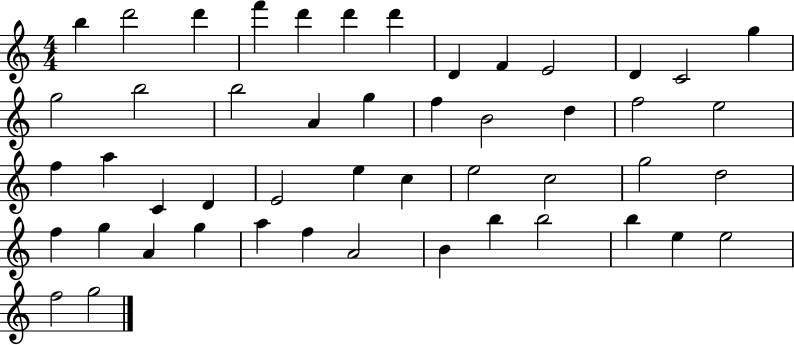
B5/q D6/h D6/q F6/q D6/q D6/q D6/q D4/q F4/q E4/h D4/q C4/h G5/q G5/h B5/h B5/h A4/q G5/q F5/q B4/h D5/q F5/h E5/h F5/q A5/q C4/q D4/q E4/h E5/q C5/q E5/h C5/h G5/h D5/h F5/q G5/q A4/q G5/q A5/q F5/q A4/h B4/q B5/q B5/h B5/q E5/q E5/h F5/h G5/h